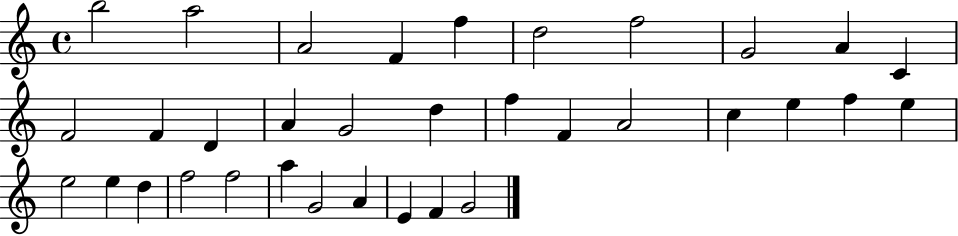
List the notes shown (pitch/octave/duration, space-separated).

B5/h A5/h A4/h F4/q F5/q D5/h F5/h G4/h A4/q C4/q F4/h F4/q D4/q A4/q G4/h D5/q F5/q F4/q A4/h C5/q E5/q F5/q E5/q E5/h E5/q D5/q F5/h F5/h A5/q G4/h A4/q E4/q F4/q G4/h